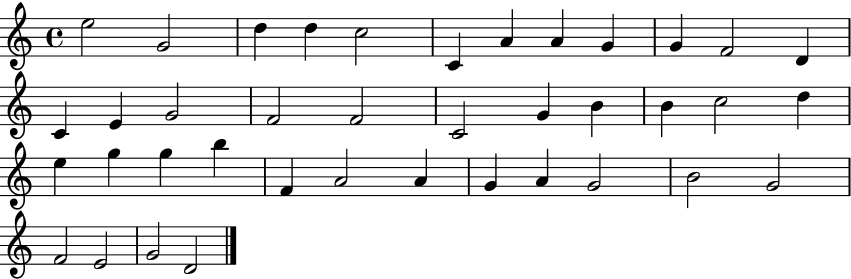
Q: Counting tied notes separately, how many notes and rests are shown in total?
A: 39